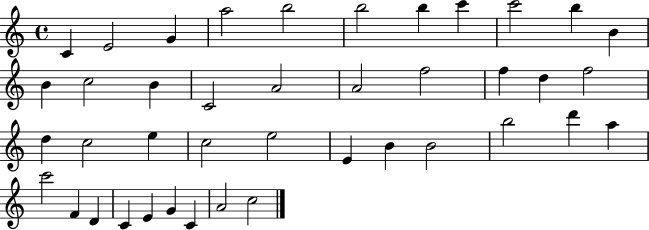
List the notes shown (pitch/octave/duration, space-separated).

C4/q E4/h G4/q A5/h B5/h B5/h B5/q C6/q C6/h B5/q B4/q B4/q C5/h B4/q C4/h A4/h A4/h F5/h F5/q D5/q F5/h D5/q C5/h E5/q C5/h E5/h E4/q B4/q B4/h B5/h D6/q A5/q C6/h F4/q D4/q C4/q E4/q G4/q C4/q A4/h C5/h